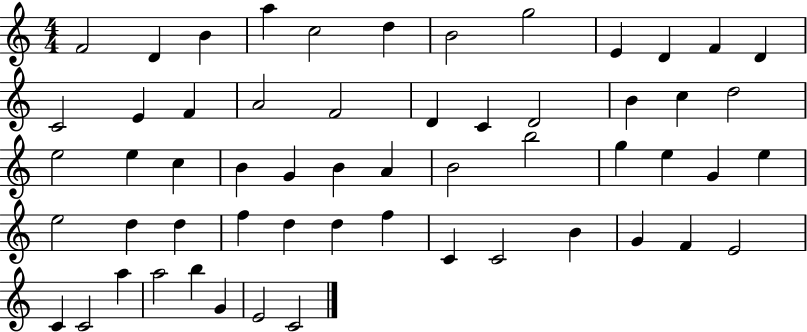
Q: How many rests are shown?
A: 0